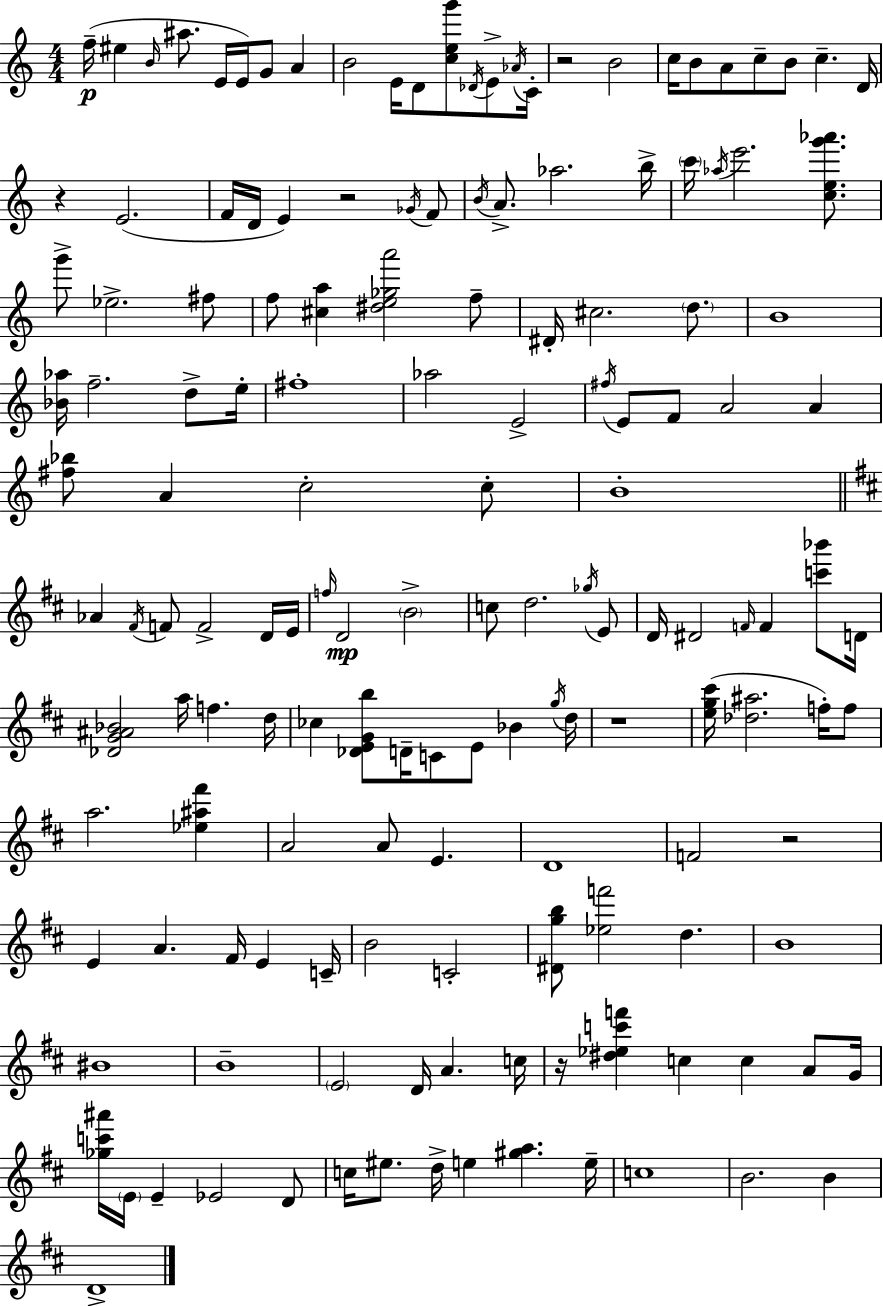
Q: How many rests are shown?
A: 6